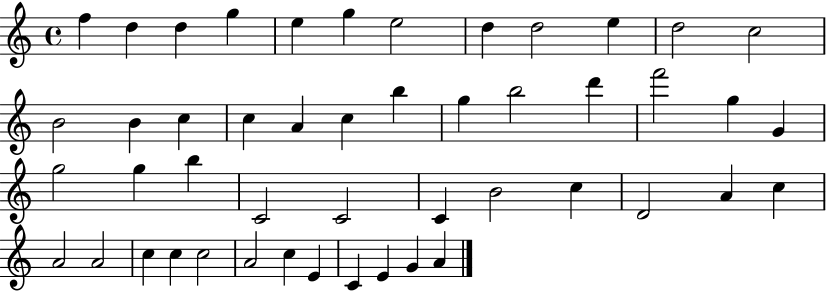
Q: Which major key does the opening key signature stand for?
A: C major